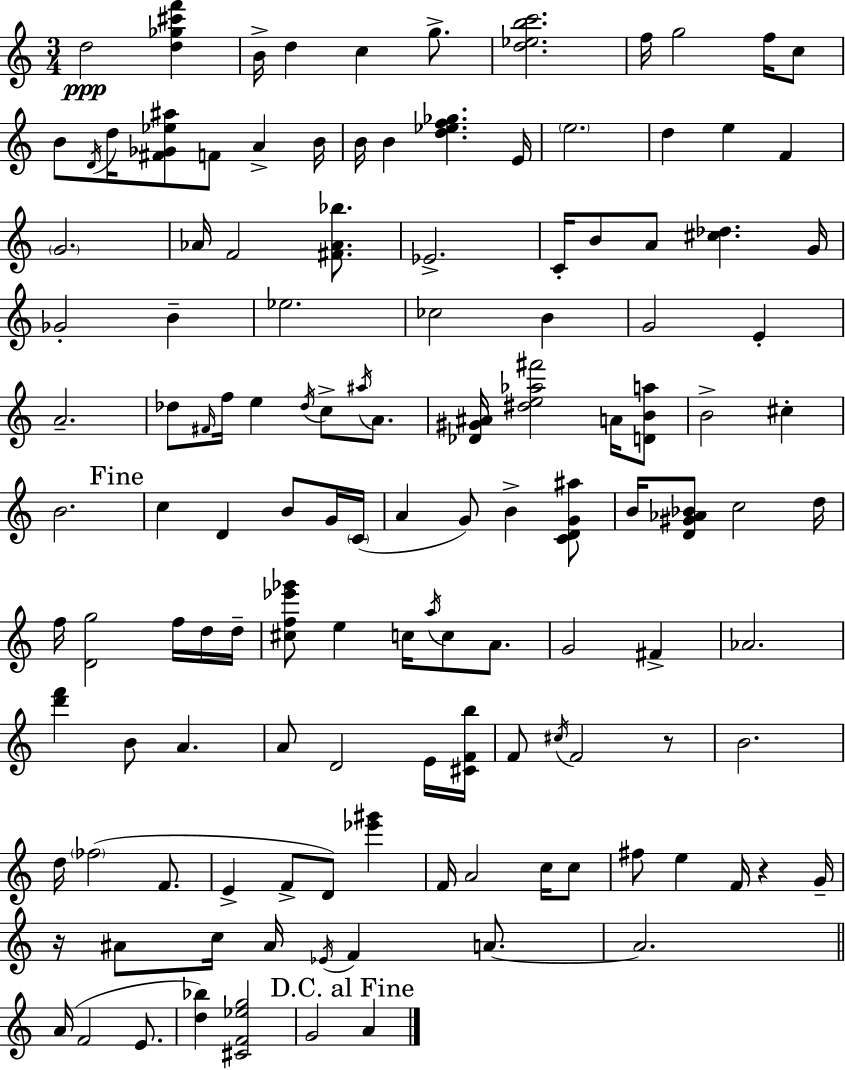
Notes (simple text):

D5/h [D5,Gb5,C#6,F6]/q B4/s D5/q C5/q G5/e. [D5,Eb5,B5,C6]/h. F5/s G5/h F5/s C5/e B4/e {D4/s} D5/s [F#4,Gb4,Eb5,A#5]/e F4/e A4/q B4/s B4/s B4/q [D5,Eb5,F5,Gb5]/q. E4/s E5/h. D5/q E5/q F4/q G4/h. Ab4/s F4/h [F#4,Ab4,Bb5]/e. Eb4/h. C4/s B4/e A4/e [C#5,Db5]/q. G4/s Gb4/h B4/q Eb5/h. Cb5/h B4/q G4/h E4/q A4/h. Db5/e {F#4/s} F5/s E5/q {Db5/s} C5/e {A#5/s} A4/e. [Db4,G#4,A#4]/s [D#5,E5,Ab5,F#6]/h A4/s [D4,B4,A5]/e B4/h C#5/q B4/h. C5/q D4/q B4/e G4/s C4/s A4/q G4/e B4/q [C4,D4,G4,A#5]/e B4/s [D4,G#4,Ab4,Bb4]/e C5/h D5/s F5/s [D4,G5]/h F5/s D5/s D5/s [C#5,F5,Eb6,Gb6]/e E5/q C5/s {A5/s} C5/e A4/e. G4/h F#4/q Ab4/h. [D6,F6]/q B4/e A4/q. A4/e D4/h E4/s [C#4,F4,B5]/s F4/e {C#5/s} F4/h R/e B4/h. D5/s Fb5/h F4/e. E4/q F4/e D4/e [Eb6,G#6]/q F4/s A4/h C5/s C5/e F#5/e E5/q F4/s R/q G4/s R/s A#4/e C5/s A#4/s {Eb4/s} F4/q A4/e. A4/h. A4/s F4/h E4/e. [D5,Bb5]/q [C#4,F4,Eb5,G5]/h G4/h A4/q